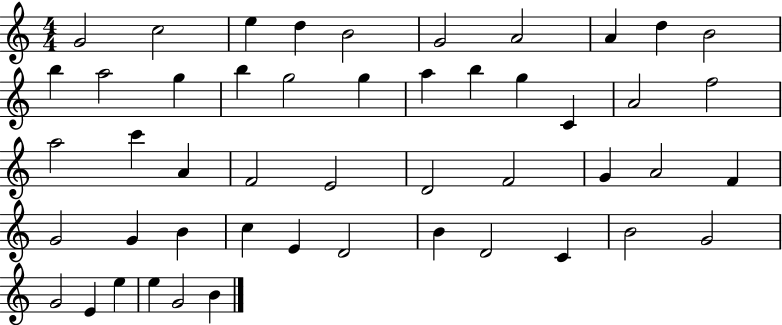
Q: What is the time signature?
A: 4/4